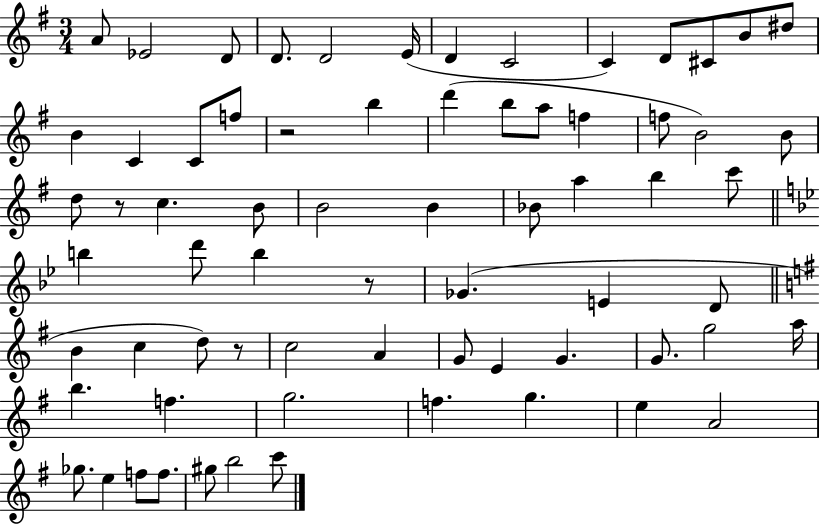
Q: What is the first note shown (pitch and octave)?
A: A4